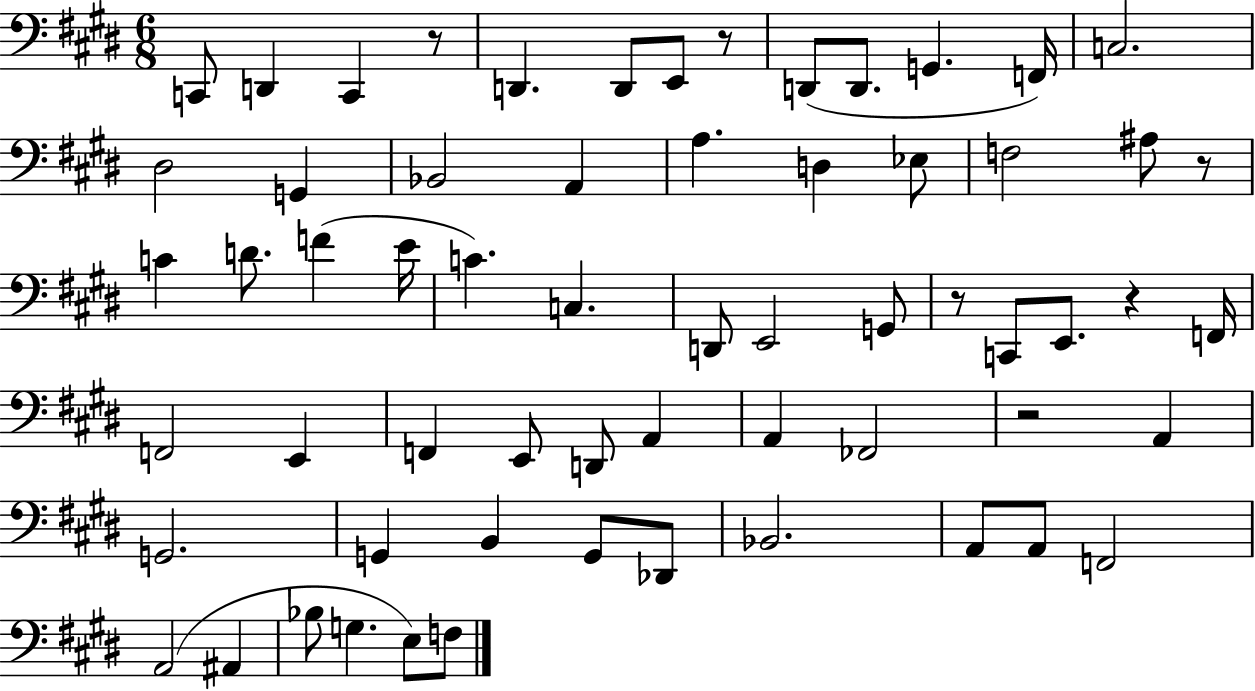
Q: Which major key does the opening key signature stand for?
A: E major